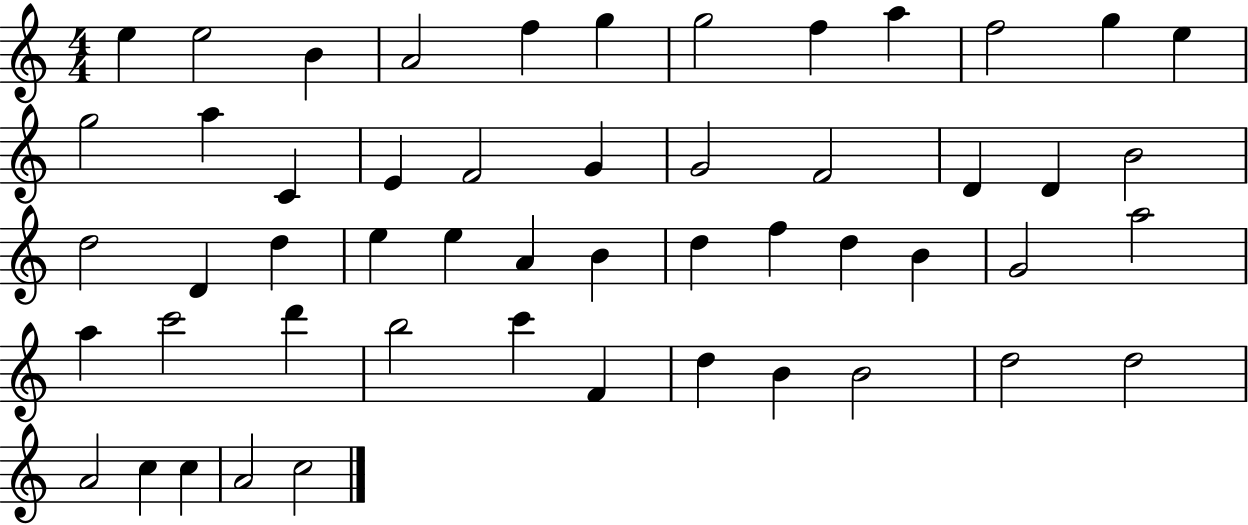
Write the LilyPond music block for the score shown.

{
  \clef treble
  \numericTimeSignature
  \time 4/4
  \key c \major
  e''4 e''2 b'4 | a'2 f''4 g''4 | g''2 f''4 a''4 | f''2 g''4 e''4 | \break g''2 a''4 c'4 | e'4 f'2 g'4 | g'2 f'2 | d'4 d'4 b'2 | \break d''2 d'4 d''4 | e''4 e''4 a'4 b'4 | d''4 f''4 d''4 b'4 | g'2 a''2 | \break a''4 c'''2 d'''4 | b''2 c'''4 f'4 | d''4 b'4 b'2 | d''2 d''2 | \break a'2 c''4 c''4 | a'2 c''2 | \bar "|."
}